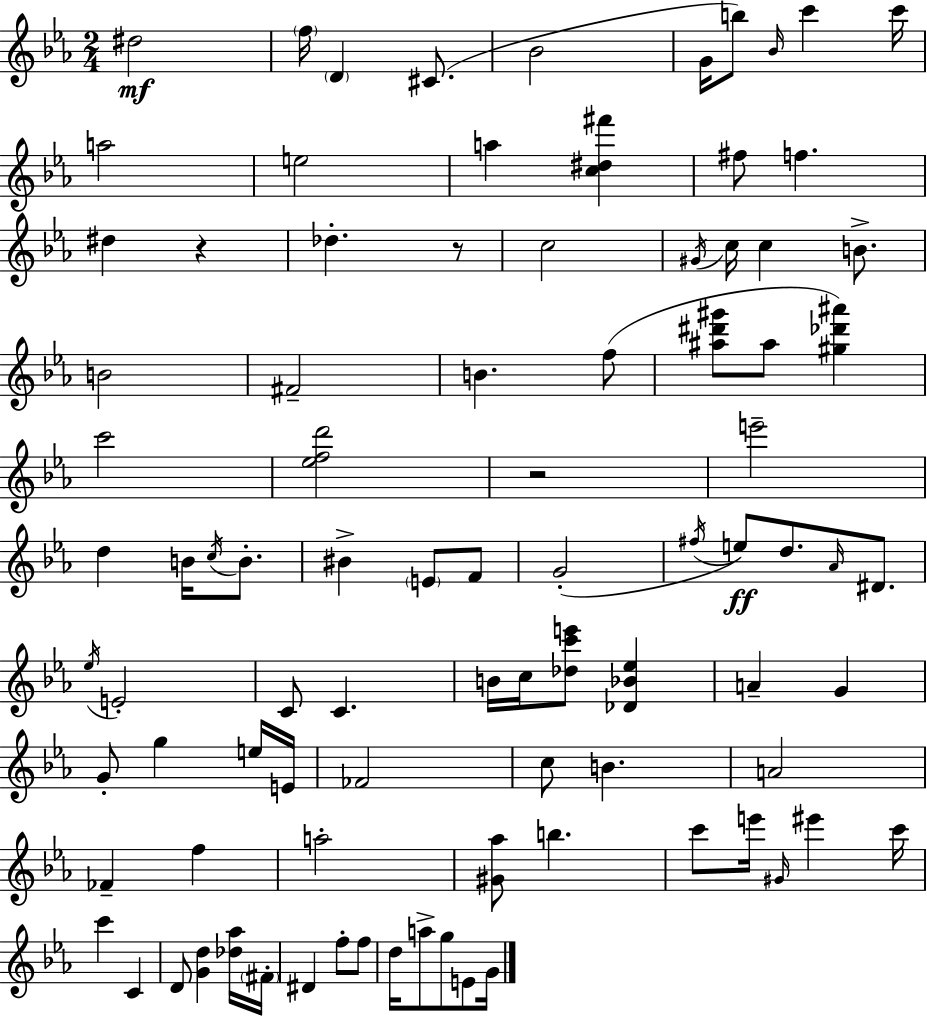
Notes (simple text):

D#5/h F5/s D4/q C#4/e. Bb4/h G4/s B5/e {Bb4/s} C6/q C6/s A5/h E5/h A5/q [C5,D#5,F#6]/q F#5/e F5/q. D#5/q R/q Db5/q. R/e C5/h {G#4/s} C5/s C5/q B4/e. B4/h F#4/h B4/q. F5/e [A#5,D#6,G#6]/e A#5/e [G#5,Db6,A#6]/q C6/h [Eb5,F5,D6]/h R/h E6/h D5/q B4/s {C5/s} B4/e. B#4/q E4/e F4/e G4/h {F#5/s} E5/e D5/e. {Ab4/s} D#4/e. {Eb5/s} E4/h C4/e C4/q. B4/s C5/s [Db5,C6,E6]/e [Db4,Bb4,Eb5]/q A4/q G4/q G4/e G5/q E5/s E4/s Fb4/h C5/e B4/q. A4/h Fb4/q F5/q A5/h [G#4,Ab5]/e B5/q. C6/e E6/s {G#4/s} E#6/q C6/s C6/q C4/q D4/e [G4,D5]/q [Db5,Ab5]/s F#4/s D#4/q F5/e F5/e D5/s A5/e G5/e E4/e G4/s